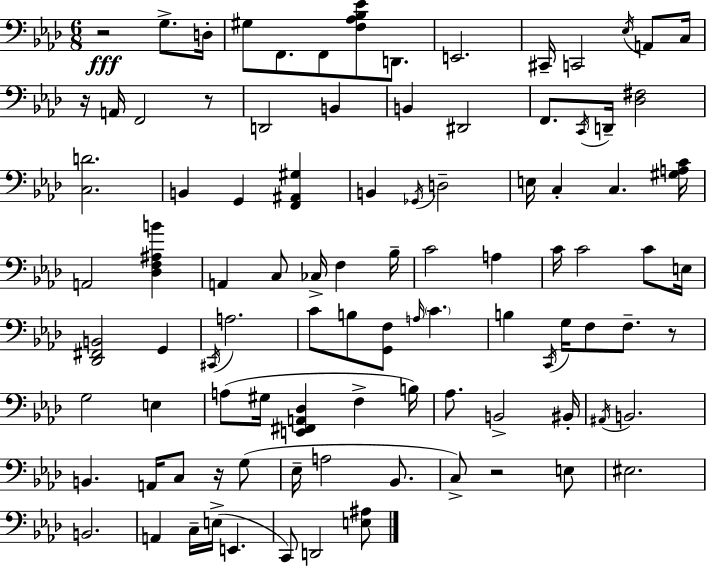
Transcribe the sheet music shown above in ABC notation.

X:1
T:
M:6/8
L:1/8
K:Fm clef=bass
!fff!z4 !accent!G,3/2 .=D,/2 | ^G, F,,3/2 F,, [F,A,B,E] =D,,3/2 | =E,,6 | !tenuto!^C,,/2 =C,,4 {/E,/2} =A,, =C,/2 |
z/2 =A,,/2 F,,4 z | =D,,4 =B,,2 | =B,,2 ^D,,4 | F,,3/2 {/C,,/2} !tenuto!=D,,/2 [_D,^F,]4 |
[C,=D]6 | =B,,2 G,,2 [F,,^A,,^G,]2 | =B,,2 {/_G,,/2} !tenuto!=D,4 | =E,/2 .C,2 C,3 [^G,=A,C]/2 |
=A,,4 [D,F,^A,=B]2 | =A,,2 C, !accent!_C,/2 F,2 !tenuto!B,/2 | C4 =A,2 | C/2 C4 C =E,/2 |
[D,,^F,,=B,,]4 G,,2 | {/^C,,/2} =A,6 | C =B, [G,,F,] {=A,/2} C3 | =B,2 {/C,,/2} G,/2 F, !tenuto!F,3/2 z |
G,4 =E,2 | (=A, ^G,/2 [=E,,^F,,=A,,D,]2 !accent!=F,2 =B,/2) | A,3/2 !accent!=B,,4 .^B,,/2 | {/^A,,/2} =B,,6 |
=B,,3 =A,,/2 C, z/2 (G, | !tenuto!E,/2 =A,4 B,,3/2 | !accent!C,) z4 =E, | ^E,6 |
=B,,6 | =A,,2 !tenuto!C,/2 (!accent!=E,/2 =E,,3 | C,,) =D,,4 [=E,^A,] |]